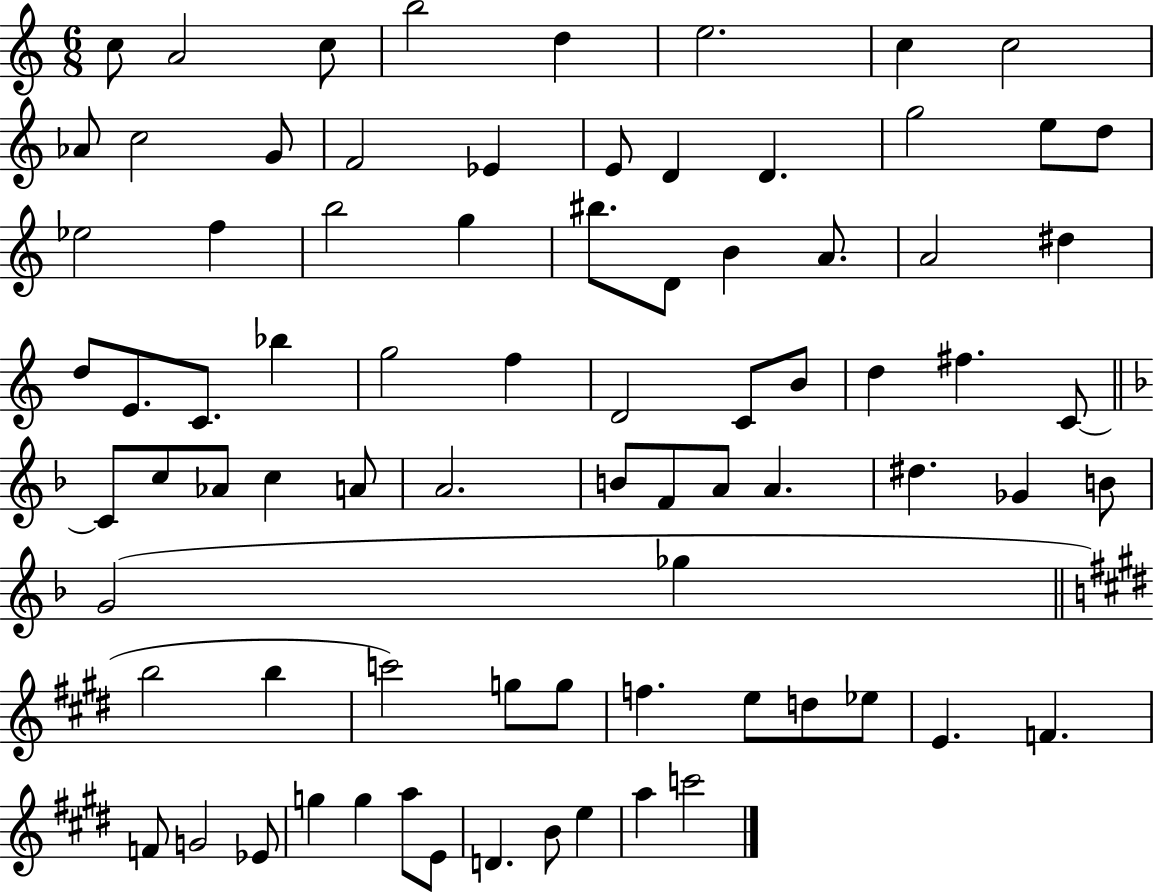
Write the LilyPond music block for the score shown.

{
  \clef treble
  \numericTimeSignature
  \time 6/8
  \key c \major
  c''8 a'2 c''8 | b''2 d''4 | e''2. | c''4 c''2 | \break aes'8 c''2 g'8 | f'2 ees'4 | e'8 d'4 d'4. | g''2 e''8 d''8 | \break ees''2 f''4 | b''2 g''4 | bis''8. d'8 b'4 a'8. | a'2 dis''4 | \break d''8 e'8. c'8. bes''4 | g''2 f''4 | d'2 c'8 b'8 | d''4 fis''4. c'8~ | \break \bar "||" \break \key f \major c'8 c''8 aes'8 c''4 a'8 | a'2. | b'8 f'8 a'8 a'4. | dis''4. ges'4 b'8 | \break g'2( ges''4 | \bar "||" \break \key e \major b''2 b''4 | c'''2) g''8 g''8 | f''4. e''8 d''8 ees''8 | e'4. f'4. | \break f'8 g'2 ees'8 | g''4 g''4 a''8 e'8 | d'4. b'8 e''4 | a''4 c'''2 | \break \bar "|."
}